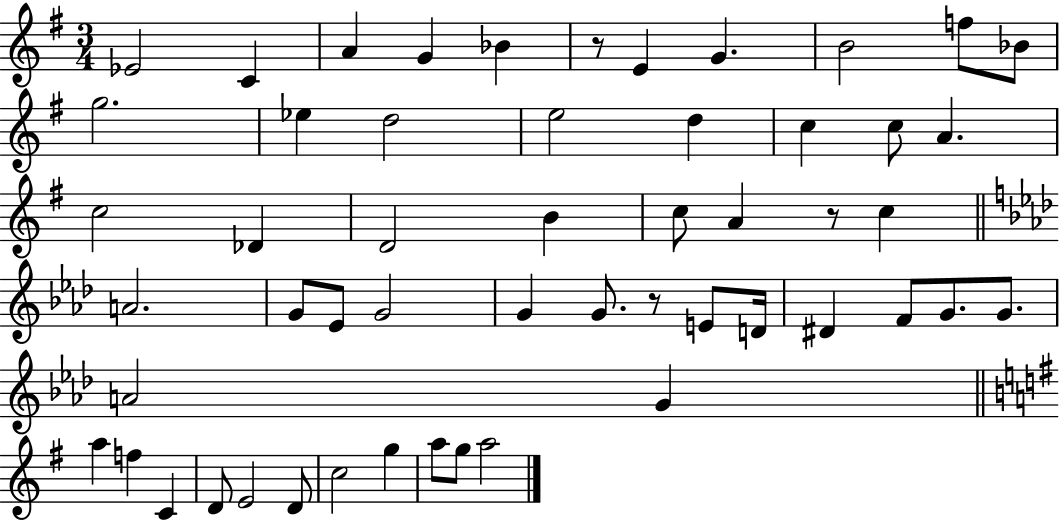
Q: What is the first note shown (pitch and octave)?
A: Eb4